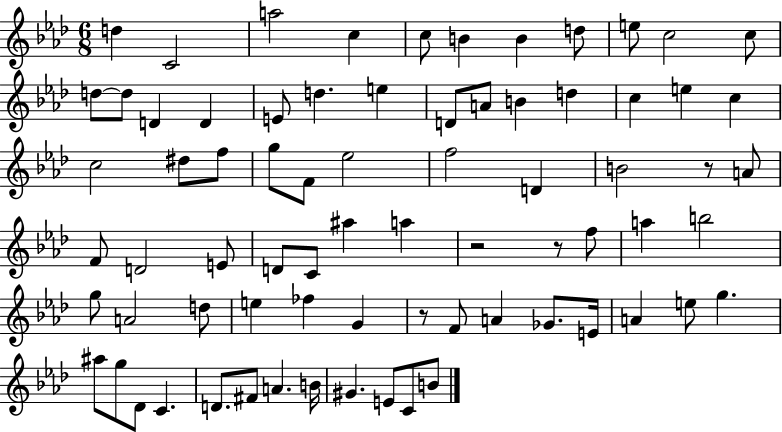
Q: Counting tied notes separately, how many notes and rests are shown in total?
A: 74